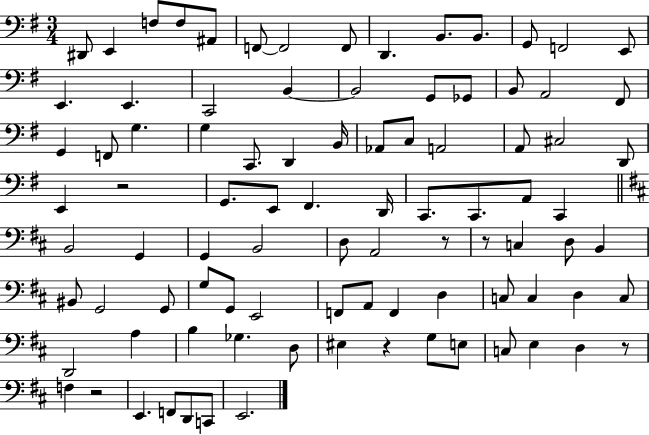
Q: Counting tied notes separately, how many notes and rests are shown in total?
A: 92